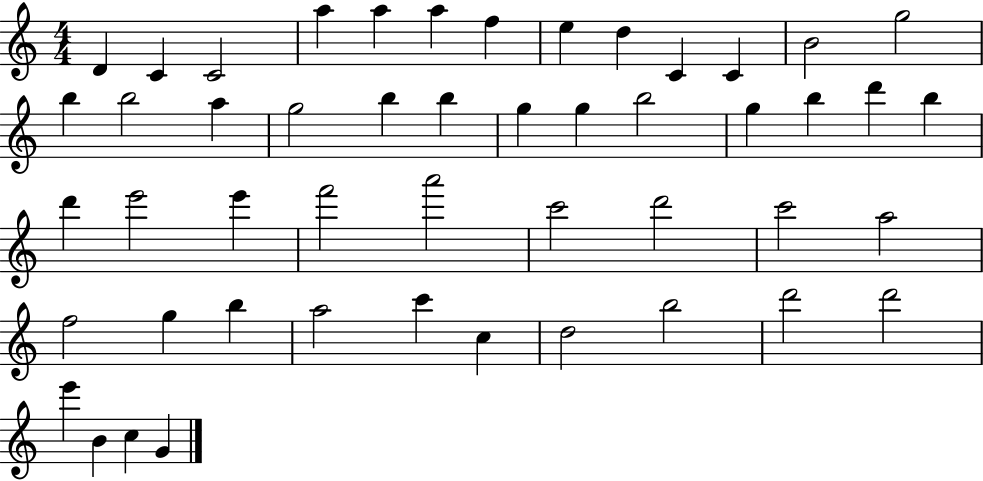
{
  \clef treble
  \numericTimeSignature
  \time 4/4
  \key c \major
  d'4 c'4 c'2 | a''4 a''4 a''4 f''4 | e''4 d''4 c'4 c'4 | b'2 g''2 | \break b''4 b''2 a''4 | g''2 b''4 b''4 | g''4 g''4 b''2 | g''4 b''4 d'''4 b''4 | \break d'''4 e'''2 e'''4 | f'''2 a'''2 | c'''2 d'''2 | c'''2 a''2 | \break f''2 g''4 b''4 | a''2 c'''4 c''4 | d''2 b''2 | d'''2 d'''2 | \break e'''4 b'4 c''4 g'4 | \bar "|."
}